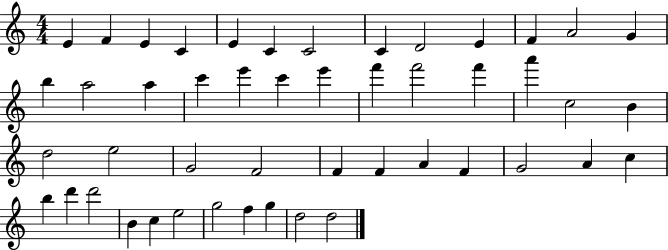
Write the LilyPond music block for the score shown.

{
  \clef treble
  \numericTimeSignature
  \time 4/4
  \key c \major
  e'4 f'4 e'4 c'4 | e'4 c'4 c'2 | c'4 d'2 e'4 | f'4 a'2 g'4 | \break b''4 a''2 a''4 | c'''4 e'''4 c'''4 e'''4 | f'''4 f'''2 f'''4 | a'''4 c''2 b'4 | \break d''2 e''2 | g'2 f'2 | f'4 f'4 a'4 f'4 | g'2 a'4 c''4 | \break b''4 d'''4 d'''2 | b'4 c''4 e''2 | g''2 f''4 g''4 | d''2 d''2 | \break \bar "|."
}